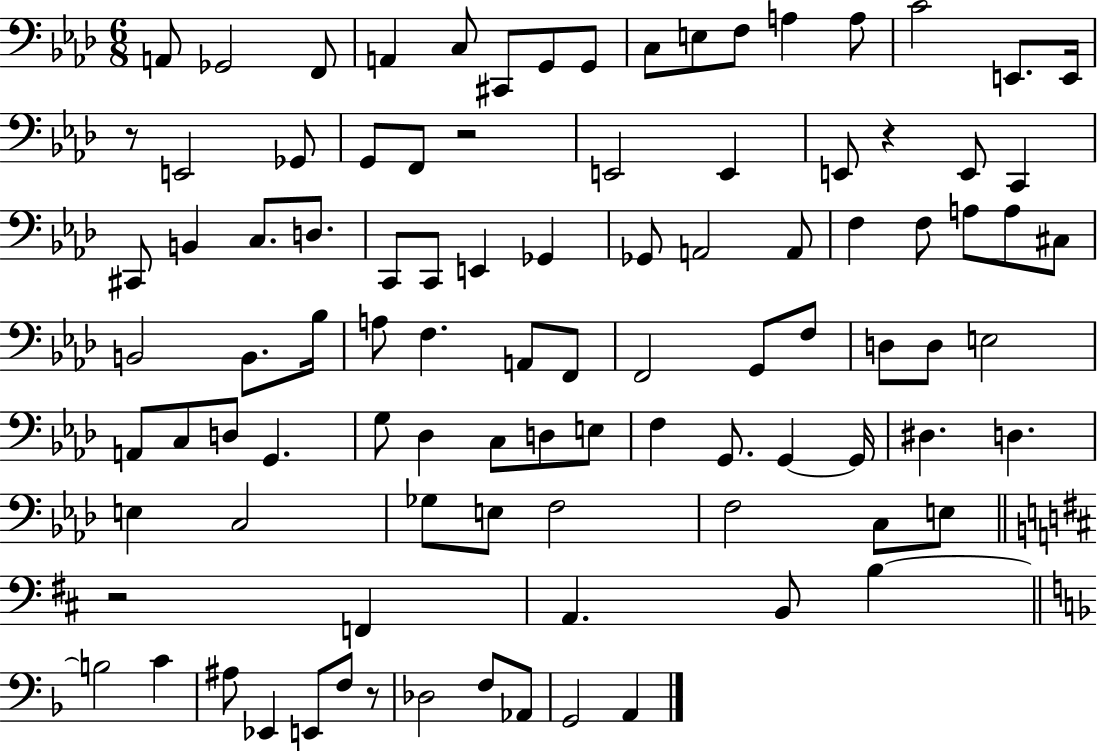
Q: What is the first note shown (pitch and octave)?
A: A2